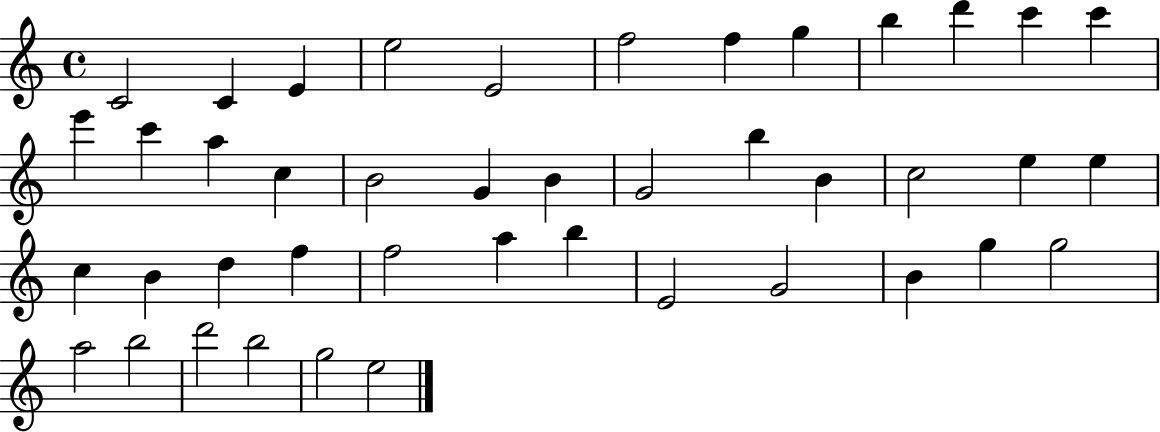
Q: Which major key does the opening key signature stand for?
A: C major